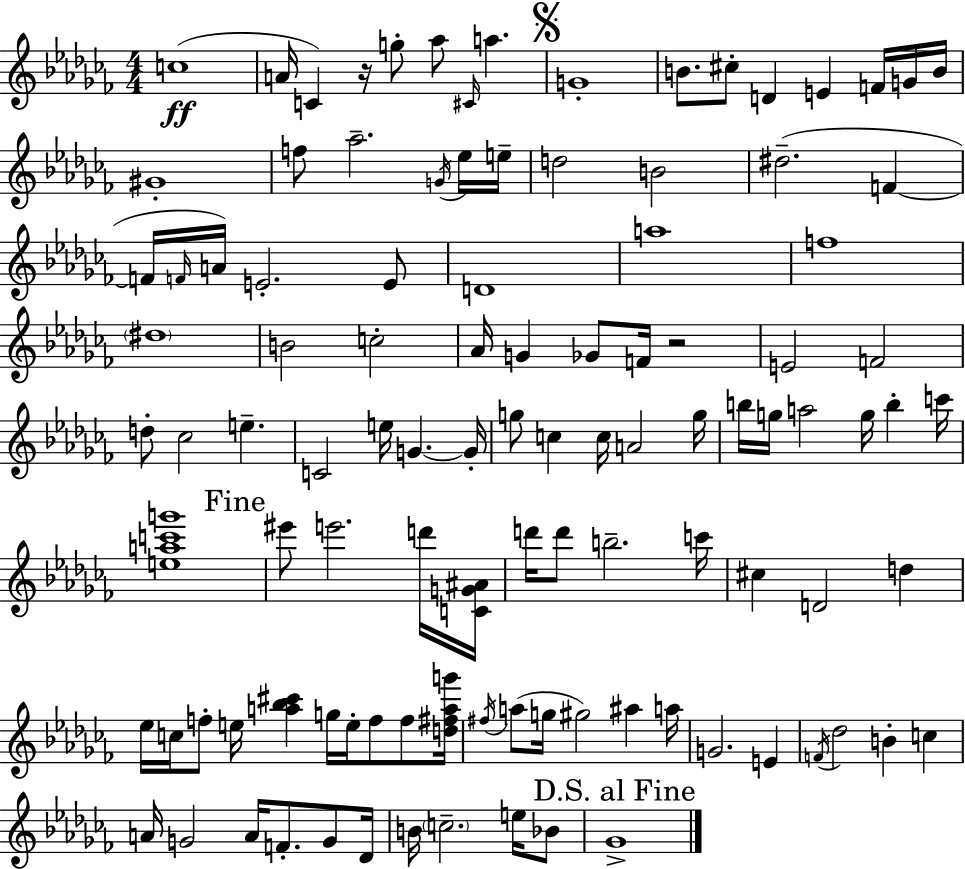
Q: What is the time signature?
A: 4/4